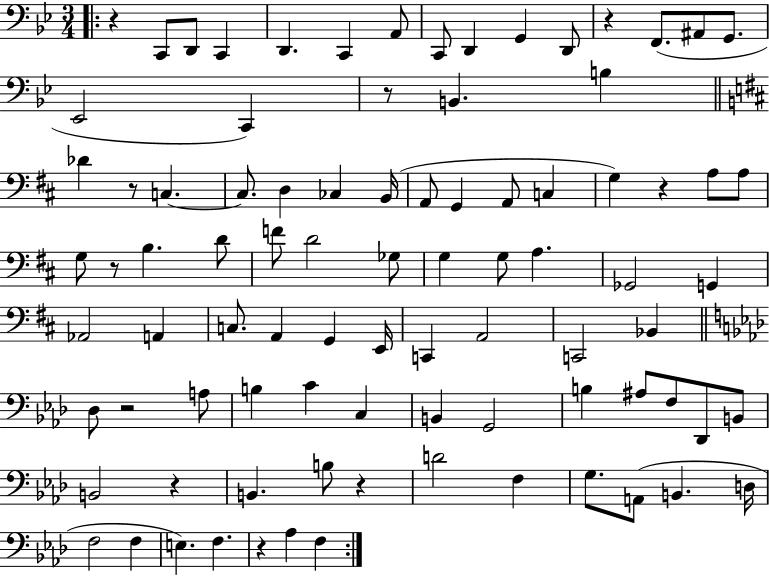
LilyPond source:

{
  \clef bass
  \numericTimeSignature
  \time 3/4
  \key bes \major
  \repeat volta 2 { \bar ".|:" r4 c,8 d,8 c,4 | d,4. c,4 a,8 | c,8 d,4 g,4 d,8 | r4 f,8.( ais,8 g,8. | \break ees,2 c,4) | r8 b,4. b4 | \bar "||" \break \key d \major des'4 r8 c4.~ | c8. d4 ces4 b,16( | a,8 g,4 a,8 c4 | g4) r4 a8 a8 | \break g8 r8 b4. d'8 | f'8 d'2 ges8 | g4 g8 a4. | ges,2 g,4 | \break aes,2 a,4 | c8. a,4 g,4 e,16 | c,4 a,2 | c,2 bes,4 | \break \bar "||" \break \key aes \major des8 r2 a8 | b4 c'4 c4 | b,4 g,2 | b4 ais8 f8 des,8 b,8 | \break b,2 r4 | b,4. b8 r4 | d'2 f4 | g8. a,8( b,4. d16 | \break f2 f4 | e4.) f4. | r4 aes4 f4 | }
}